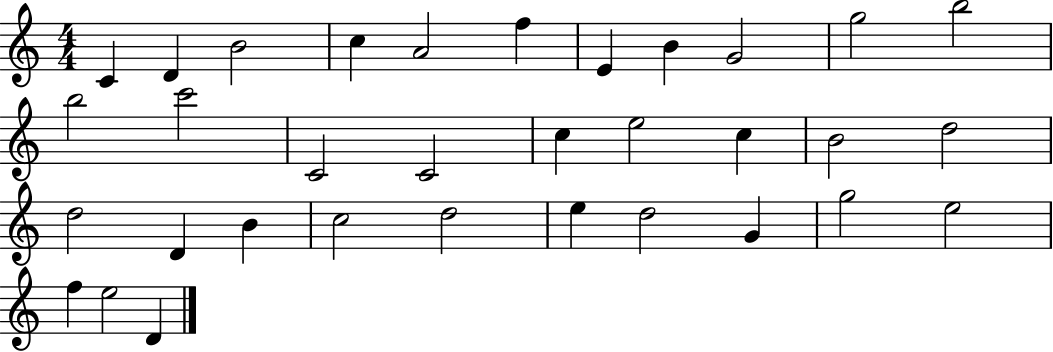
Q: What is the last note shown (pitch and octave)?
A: D4